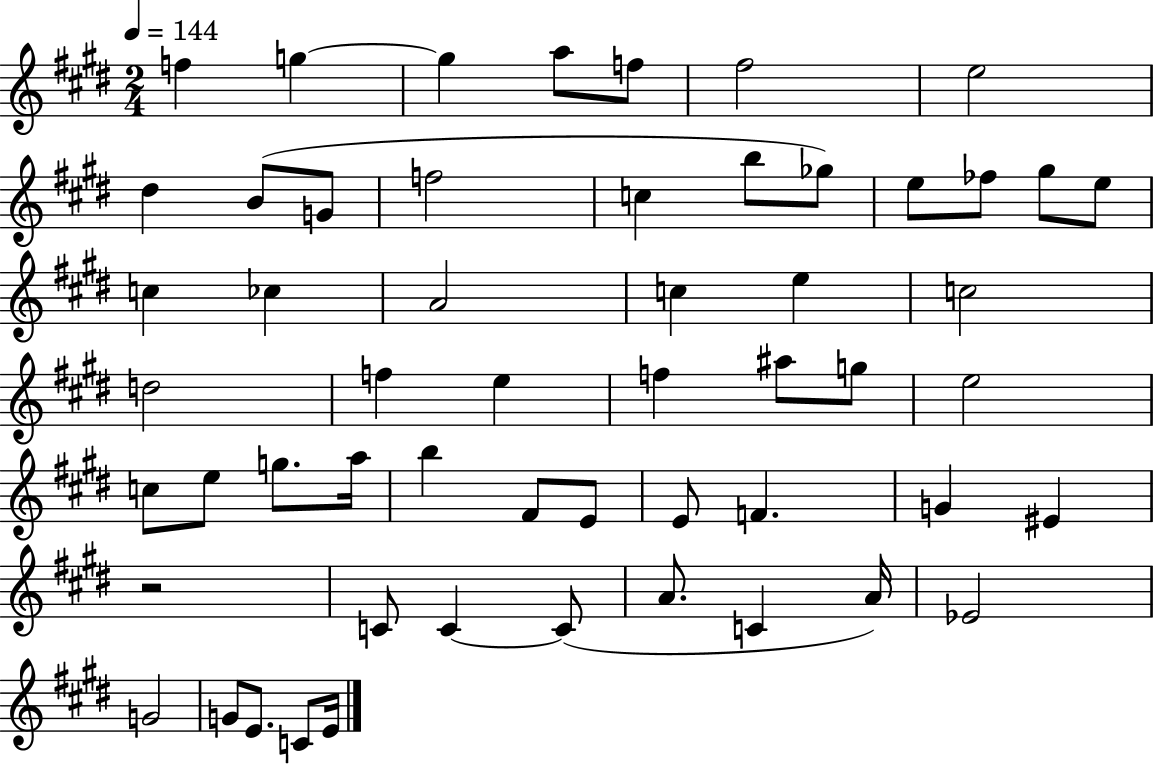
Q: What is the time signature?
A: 2/4